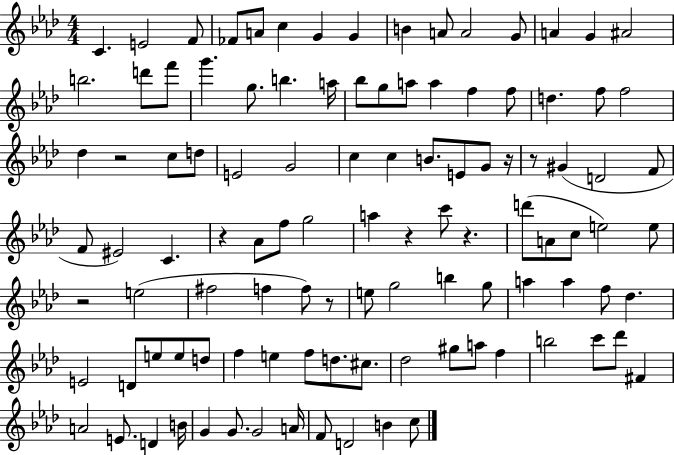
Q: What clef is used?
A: treble